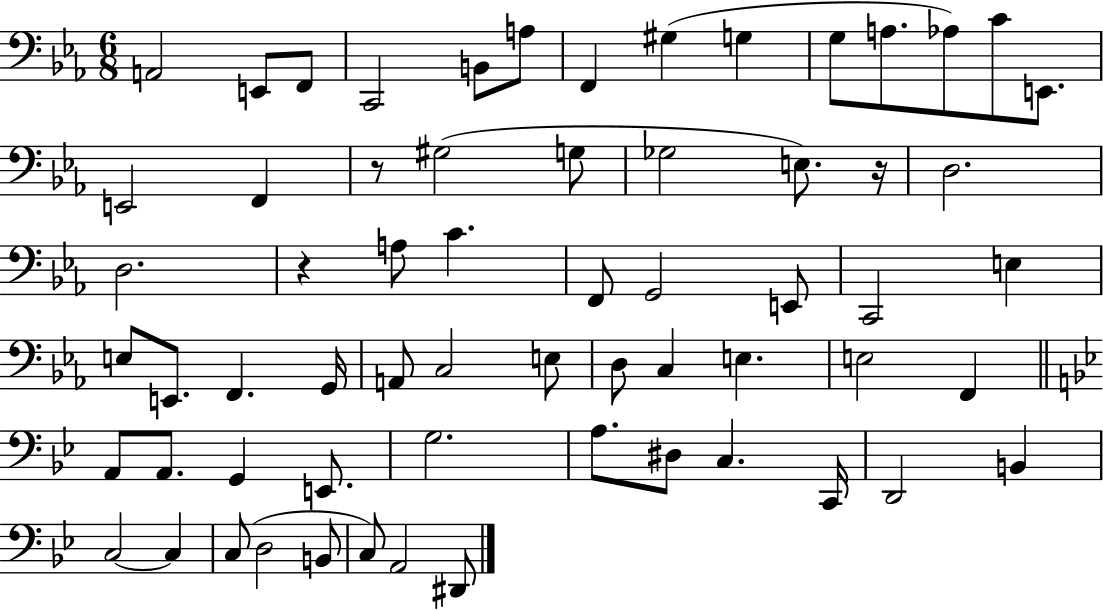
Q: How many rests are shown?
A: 3